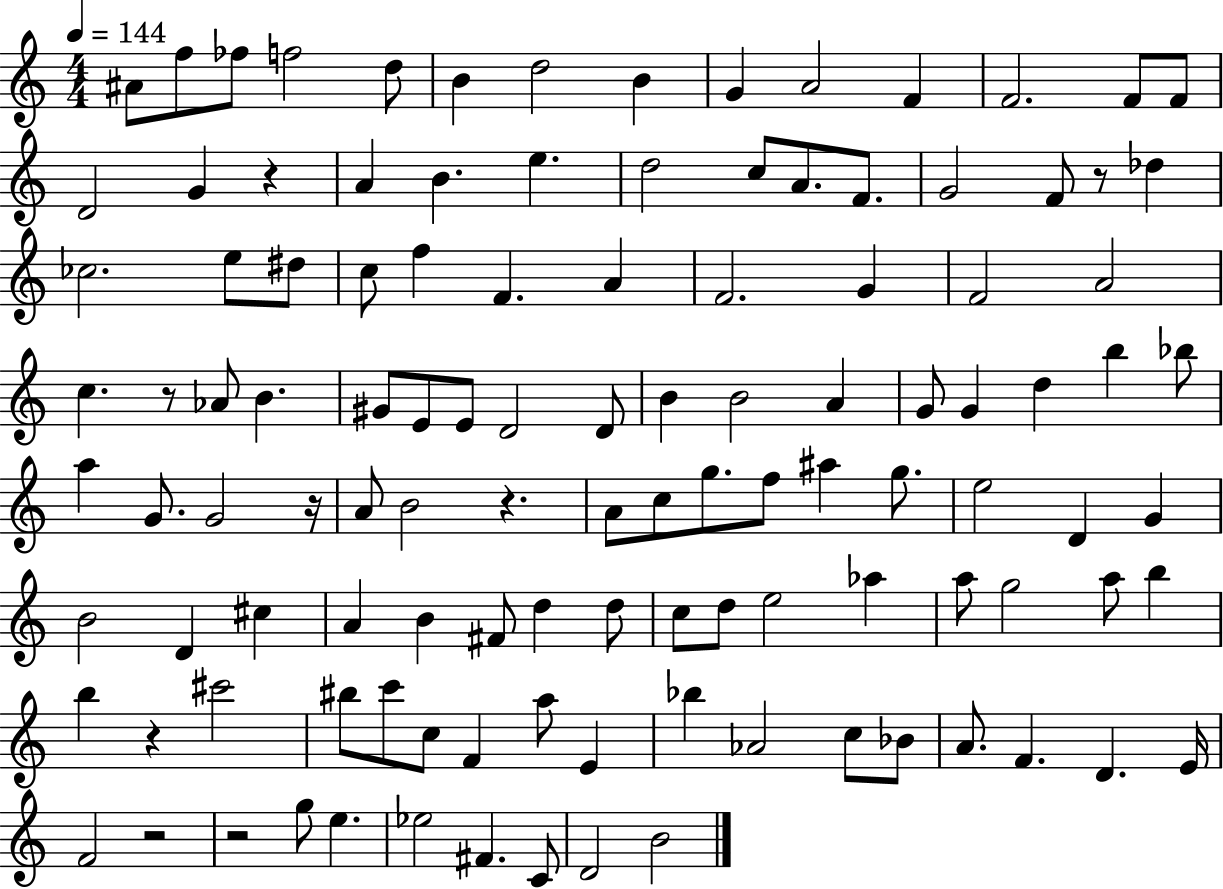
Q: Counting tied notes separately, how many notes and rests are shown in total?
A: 115